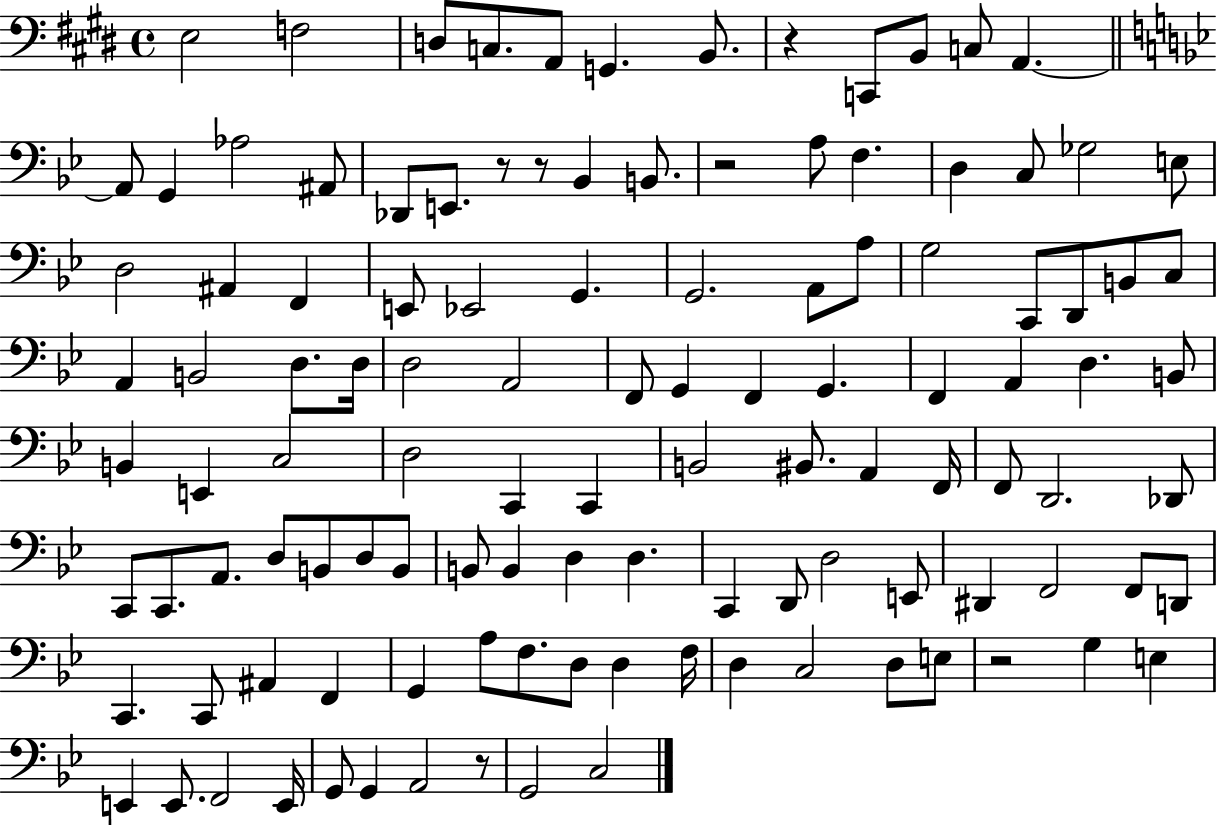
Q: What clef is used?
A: bass